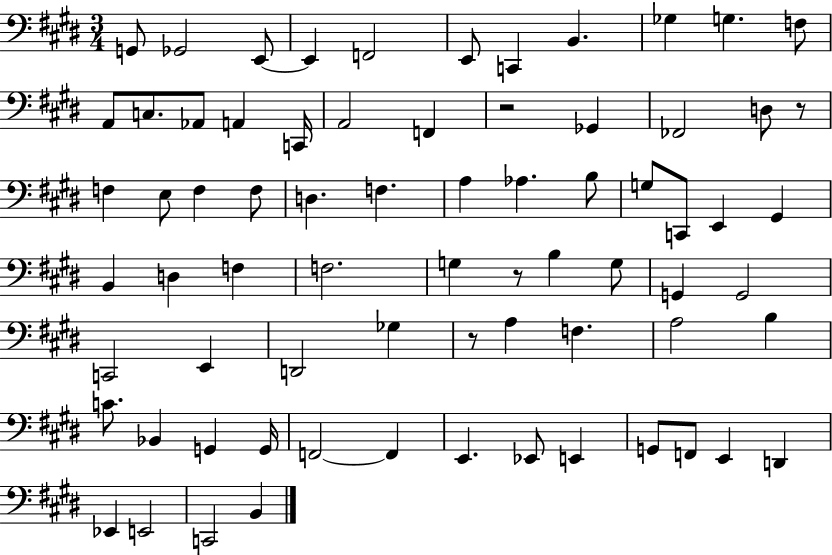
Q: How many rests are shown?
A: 4